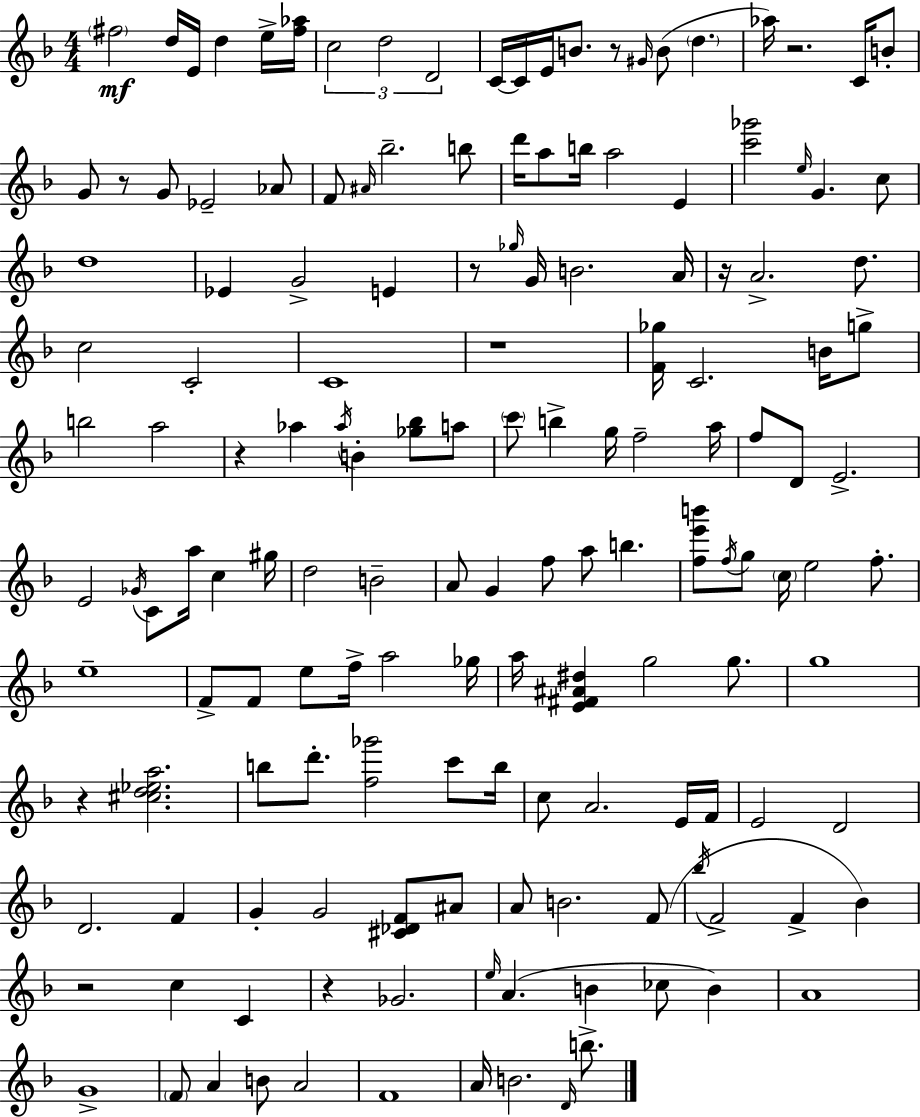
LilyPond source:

{
  \clef treble
  \numericTimeSignature
  \time 4/4
  \key f \major
  \parenthesize fis''2\mf d''16 e'16 d''4 e''16-> <fis'' aes''>16 | \tuplet 3/2 { c''2 d''2 d'2 } | c'16~ c'16 e'16 b'8. r8 \grace { gis'16 }( b'8 \parenthesize d''4. | aes''16) r2. c'16 b'8-. | \break g'8 r8 g'8 ees'2-- aes'8 | f'8 \grace { ais'16 } bes''2.-- b''8 | d'''16 a''8 b''16 a''2 e'4 | <c''' ges'''>2 \grace { e''16 } g'4. c''8 | \break d''1 | ees'4 g'2-> e'4 | r8 \grace { ges''16 } g'16 b'2. a'16 | r16 a'2.-> d''8. | \break c''2 c'2-. | c'1 | r1 | <f' ges''>16 c'2. b'16 g''8-> | \break b''2 a''2 | r4 aes''4 \acciaccatura { aes''16 } b'4-. <ges'' bes''>8 a''8 | \parenthesize c'''8 b''4-> g''16 f''2-- a''16 | f''8 d'8 e'2.-> | \break e'2 \acciaccatura { ges'16 } c'8 a''16 c''4 gis''16 | d''2 b'2-- | a'8 g'4 f''8 a''8 b''4. | <f'' e''' b'''>8 \acciaccatura { f''16 } g''8 \parenthesize c''16 e''2 f''8.-. | \break e''1-- | f'8-> f'8 e''8 f''16-> a''2 ges''16 | a''16 <e' fis' ais' dis''>4 g''2 g''8. | g''1 | \break r4 <cis'' d'' ees'' a''>2. | b''8 d'''8.-. <f'' ges'''>2 c'''8 b''16 | c''8 a'2. e'16 f'16 | e'2 d'2 | \break d'2. f'4 | g'4-. g'2 <cis' des' f'>8 ais'8 | a'8 b'2. f'8( | \acciaccatura { bes''16 } f'2-> f'4-> bes'4) | \break r2 c''4 c'4 | r4 ges'2. | \grace { e''16 }( a'4. b'4 ces''8 b'4) | a'1 | \break g'1-> | \parenthesize f'8 a'4 b'8 a'2 | f'1 | a'16 b'2. \grace { d'16 } b''8.-> | \break \bar "|."
}